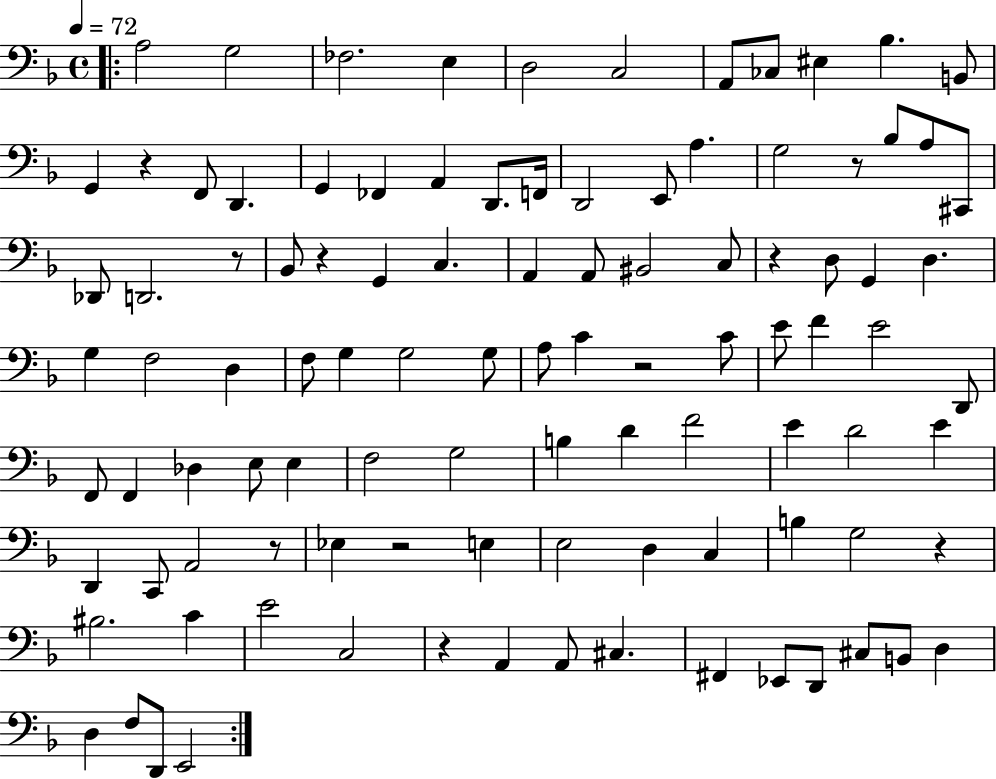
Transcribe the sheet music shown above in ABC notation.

X:1
T:
M:C
L:1/8
Q:1/4=72
K:F clef=bass
|: A,4 G,4 | _F,6 E,2 | D,4 C,4 | A,, _C, ^E,2 B,3 =B,, |
G,,2 z2 F,, D,,3 | G,,2 _F,,2 A,,2 D,,3/2 =F,,/2 | D,,4 E,, A,3 | G,4 z B, A, ^C,, |
_D,, =D,,6 z | B,, z2 G,,2 C,3 | A,,2 A,, ^B,,4 C, | z2 D, G,,2 D,3 |
G,2 F,4 D,2 | F, G,2 G,4 G, | A, C2 z4 C | E F2 E4 D,, |
F,, F,,2 _D,2 E, E,2 | F,4 G,4 | =B,2 D2 F4 | E2 D4 E2 |
D,,2 C,, A,,4 z | _E,2 z4 =E,2 | E,4 D,2 C,2 | =B,2 G,4 z2 |
^B,6 C2 | E4 C,4 | z2 A,,2 A,, ^C,3 | ^F,,2 _E,, D,, ^C, =B,, D,2 |
D,2 F, D,, E,,4 :|